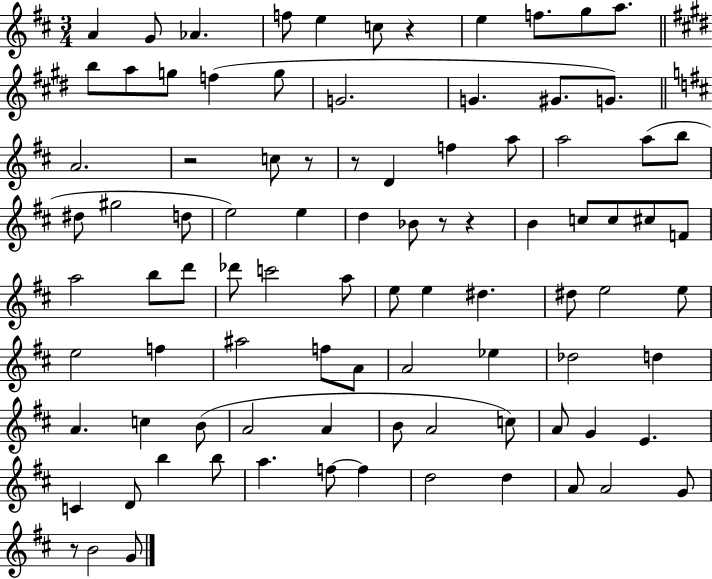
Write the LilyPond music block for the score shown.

{
  \clef treble
  \numericTimeSignature
  \time 3/4
  \key d \major
  a'4 g'8 aes'4. | f''8 e''4 c''8 r4 | e''4 f''8. g''8 a''8. | \bar "||" \break \key e \major b''8 a''8 g''8 f''4( g''8 | g'2. | g'4. gis'8. g'8.) | \bar "||" \break \key d \major a'2. | r2 c''8 r8 | r8 d'4 f''4 a''8 | a''2 a''8( b''8 | \break dis''8 gis''2 d''8 | e''2) e''4 | d''4 bes'8 r8 r4 | b'4 c''8 c''8 cis''8 f'8 | \break a''2 b''8 d'''8 | des'''8 c'''2 a''8 | e''8 e''4 dis''4. | dis''8 e''2 e''8 | \break e''2 f''4 | ais''2 f''8 a'8 | a'2 ees''4 | des''2 d''4 | \break a'4. c''4 b'8( | a'2 a'4 | b'8 a'2 c''8) | a'8 g'4 e'4. | \break c'4 d'8 b''4 b''8 | a''4. f''8~ f''4 | d''2 d''4 | a'8 a'2 g'8 | \break r8 b'2 g'8 | \bar "|."
}